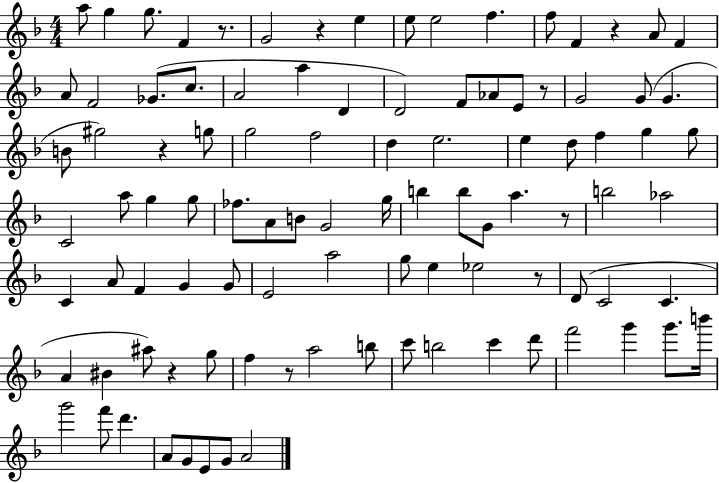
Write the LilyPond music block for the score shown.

{
  \clef treble
  \numericTimeSignature
  \time 4/4
  \key f \major
  a''8 g''4 g''8. f'4 r8. | g'2 r4 e''4 | e''8 e''2 f''4. | f''8 f'4 r4 a'8 f'4 | \break a'8 f'2 ges'8.( c''8. | a'2 a''4 d'4 | d'2) f'8 aes'8 e'8 r8 | g'2 g'8( g'4. | \break b'8 gis''2) r4 g''8 | g''2 f''2 | d''4 e''2. | e''4 d''8 f''4 g''4 g''8 | \break c'2 a''8 g''4 g''8 | fes''8. a'8 b'8 g'2 g''16 | b''4 b''8 g'8 a''4. r8 | b''2 aes''2 | \break c'4 a'8 f'4 g'4 g'8 | e'2 a''2 | g''8 e''4 ees''2 r8 | d'8( c'2 c'4. | \break a'4 bis'4 ais''8) r4 g''8 | f''4 r8 a''2 b''8 | c'''8 b''2 c'''4 d'''8 | f'''2 g'''4 g'''8. b'''16 | \break g'''2 f'''8 d'''4. | a'8 g'8 e'8 g'8 a'2 | \bar "|."
}